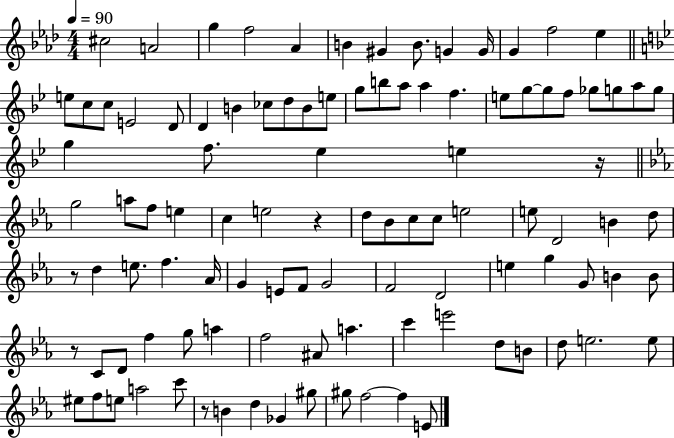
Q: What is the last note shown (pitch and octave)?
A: E4